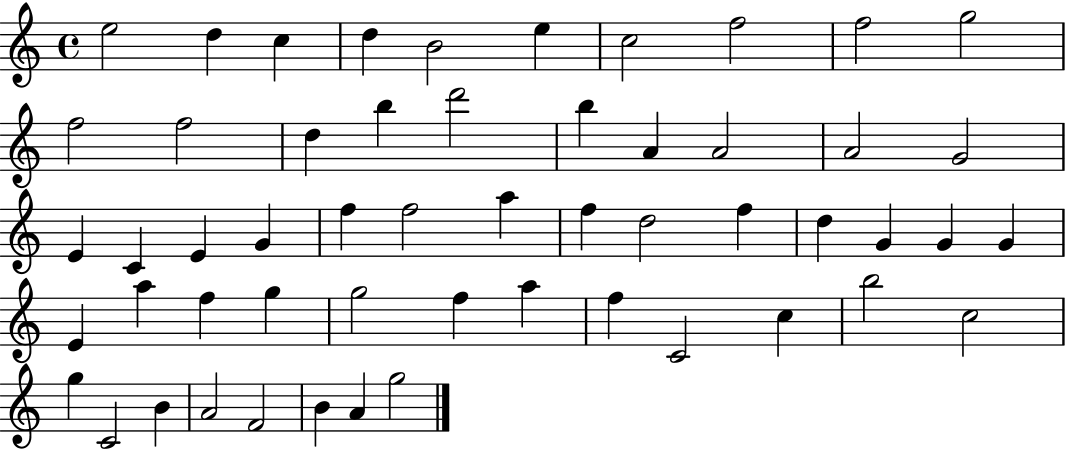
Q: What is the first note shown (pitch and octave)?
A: E5